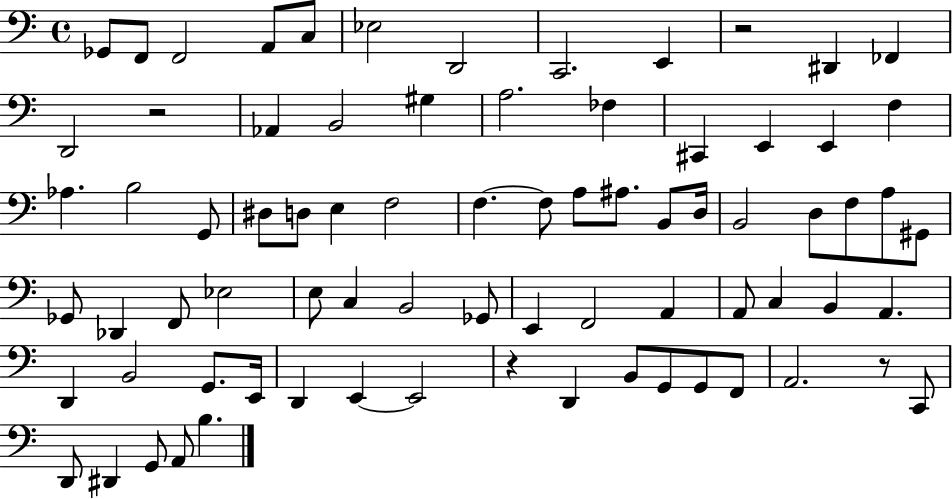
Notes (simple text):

Gb2/e F2/e F2/h A2/e C3/e Eb3/h D2/h C2/h. E2/q R/h D#2/q Fb2/q D2/h R/h Ab2/q B2/h G#3/q A3/h. Fb3/q C#2/q E2/q E2/q F3/q Ab3/q. B3/h G2/e D#3/e D3/e E3/q F3/h F3/q. F3/e A3/e A#3/e. B2/e D3/s B2/h D3/e F3/e A3/e G#2/e Gb2/e Db2/q F2/e Eb3/h E3/e C3/q B2/h Gb2/e E2/q F2/h A2/q A2/e C3/q B2/q A2/q. D2/q B2/h G2/e. E2/s D2/q E2/q E2/h R/q D2/q B2/e G2/e G2/e F2/e A2/h. R/e C2/e D2/e D#2/q G2/e A2/e B3/q.